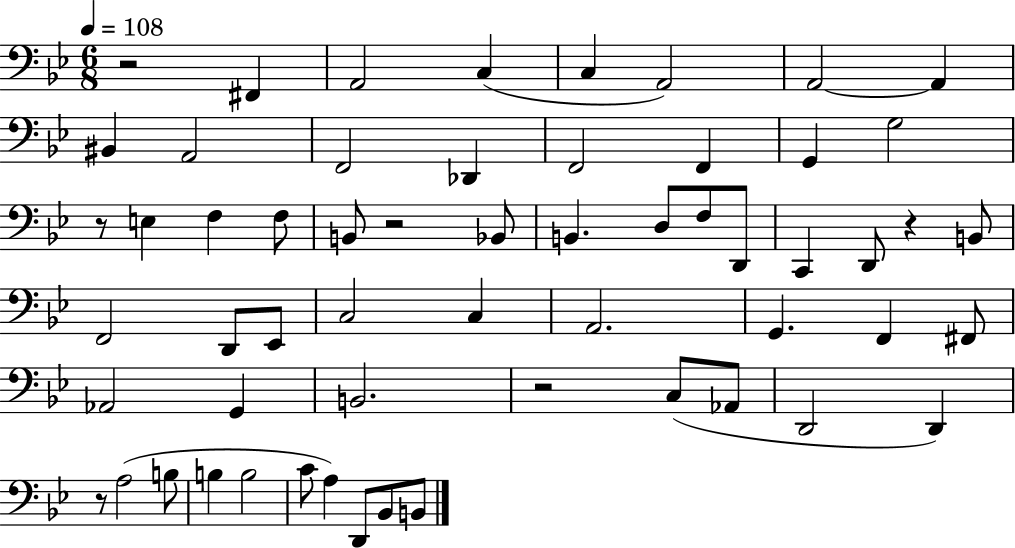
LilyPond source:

{
  \clef bass
  \numericTimeSignature
  \time 6/8
  \key bes \major
  \tempo 4 = 108
  r2 fis,4 | a,2 c4( | c4 a,2) | a,2~ a,4 | \break bis,4 a,2 | f,2 des,4 | f,2 f,4 | g,4 g2 | \break r8 e4 f4 f8 | b,8 r2 bes,8 | b,4. d8 f8 d,8 | c,4 d,8 r4 b,8 | \break f,2 d,8 ees,8 | c2 c4 | a,2. | g,4. f,4 fis,8 | \break aes,2 g,4 | b,2. | r2 c8( aes,8 | d,2 d,4) | \break r8 a2( b8 | b4 b2 | c'8 a4) d,8 bes,8 b,8 | \bar "|."
}